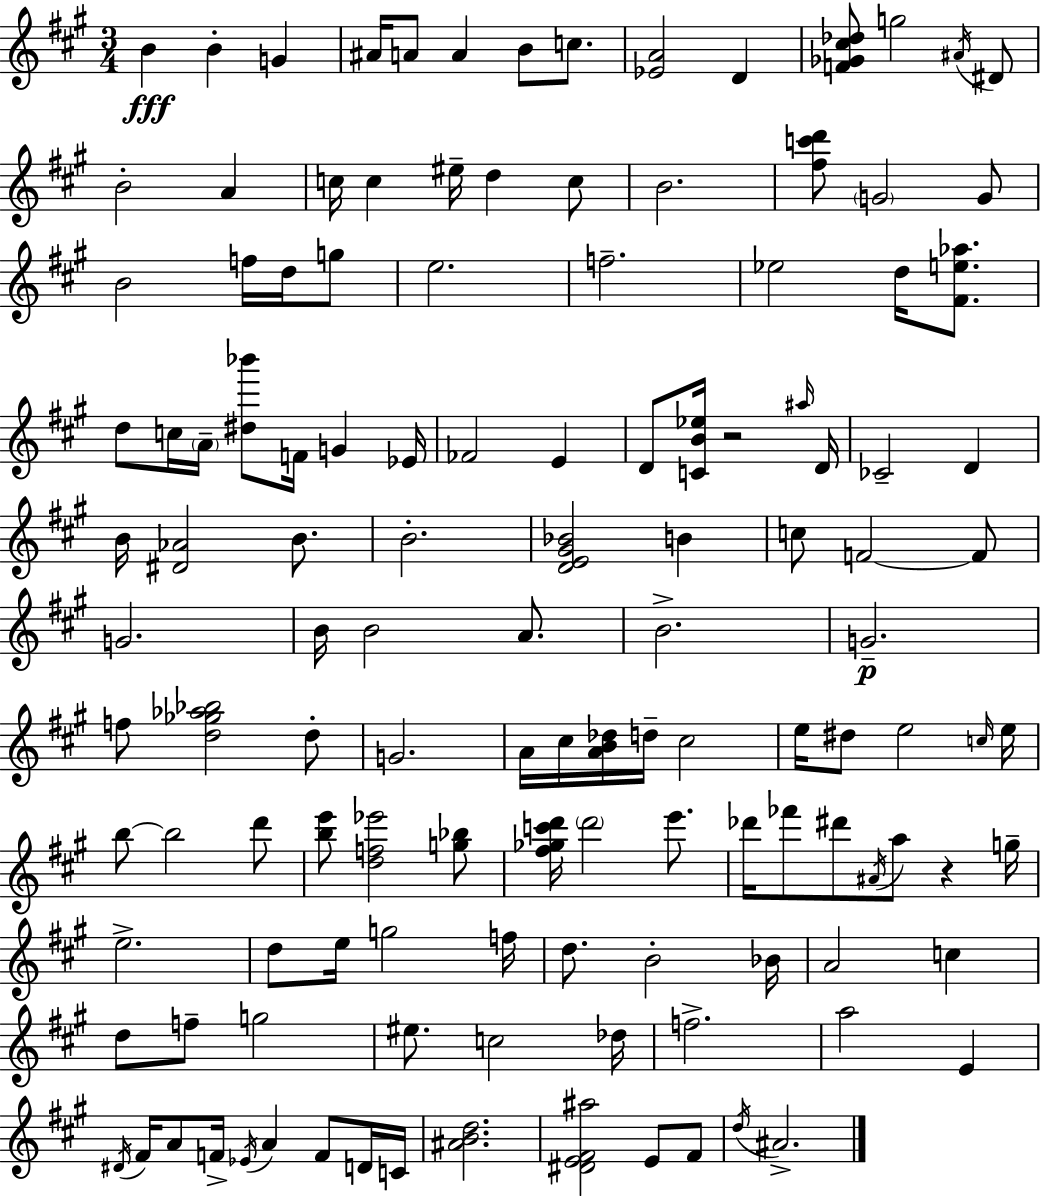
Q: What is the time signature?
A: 3/4